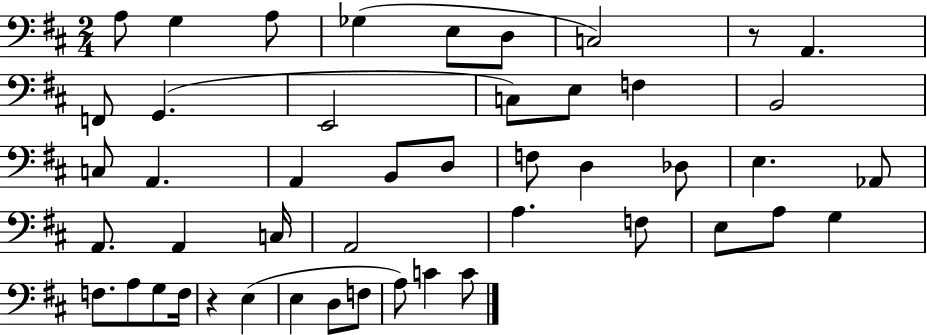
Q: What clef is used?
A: bass